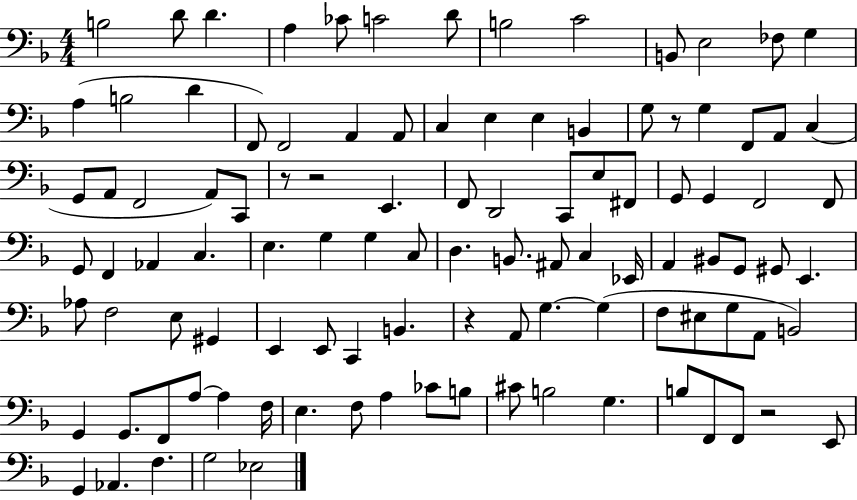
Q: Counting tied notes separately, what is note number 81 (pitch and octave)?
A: F2